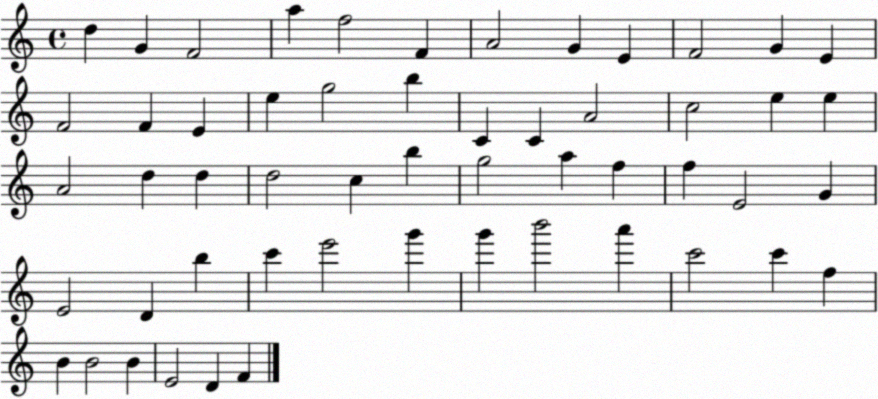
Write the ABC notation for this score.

X:1
T:
M:C
L:1/8
K:C
d2 G2 F4 | a2 f4 F2 | A4 G2 E2 | F4 G2 E2 |
F4 F2 E2 | e2 g4 b2 | C2 C2 A4 | c4 e2 e2 |
A4 d2 d2 | d4 c2 b2 | g4 a2 f2 | f2 E4 G2 |
E4 D2 b2 | c'2 e'4 g'2 | g'2 b'4 a'2 | c'4 c'2 f2 |
B2 B4 B2 | E4 D2 F2 |]